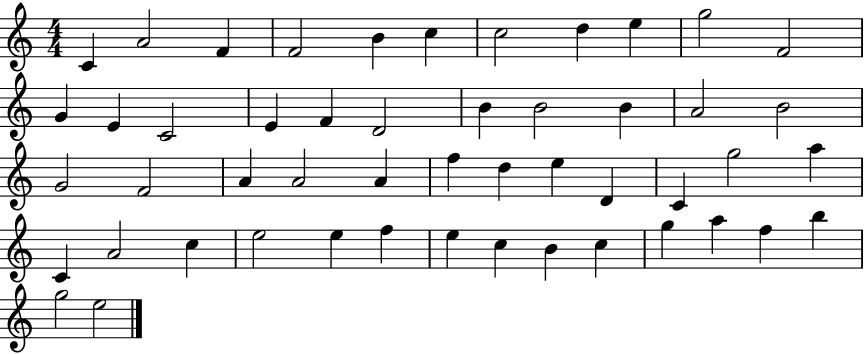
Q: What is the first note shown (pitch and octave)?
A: C4